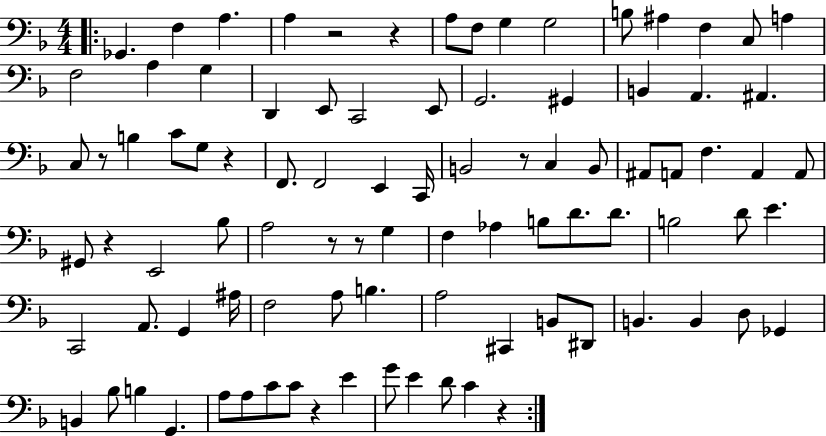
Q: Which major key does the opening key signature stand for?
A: F major